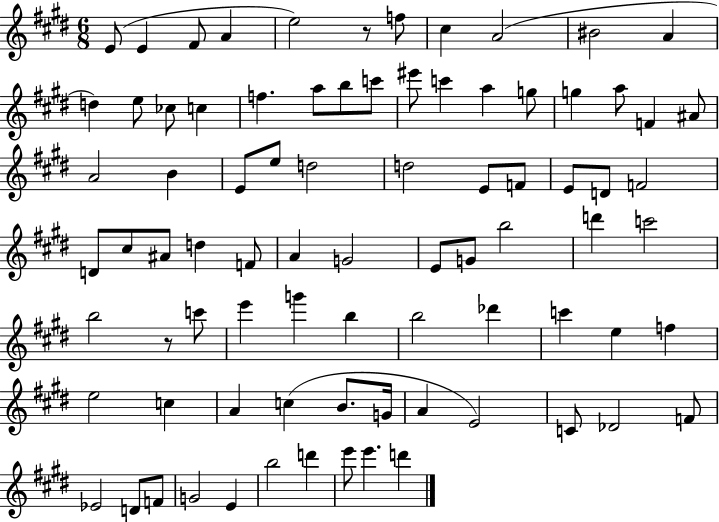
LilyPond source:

{
  \clef treble
  \numericTimeSignature
  \time 6/8
  \key e \major
  e'8( e'4 fis'8 a'4 | e''2) r8 f''8 | cis''4 a'2( | bis'2 a'4 | \break d''4) e''8 ces''8 c''4 | f''4. a''8 b''8 c'''8 | eis'''8 c'''4 a''4 g''8 | g''4 a''8 f'4 ais'8 | \break a'2 b'4 | e'8 e''8 d''2 | d''2 e'8 f'8 | e'8 d'8 f'2 | \break d'8 cis''8 ais'8 d''4 f'8 | a'4 g'2 | e'8 g'8 b''2 | d'''4 c'''2 | \break b''2 r8 c'''8 | e'''4 g'''4 b''4 | b''2 des'''4 | c'''4 e''4 f''4 | \break e''2 c''4 | a'4 c''4( b'8. g'16 | a'4 e'2) | c'8 des'2 f'8 | \break ees'2 d'8 f'8 | g'2 e'4 | b''2 d'''4 | e'''8 e'''4. d'''4 | \break \bar "|."
}